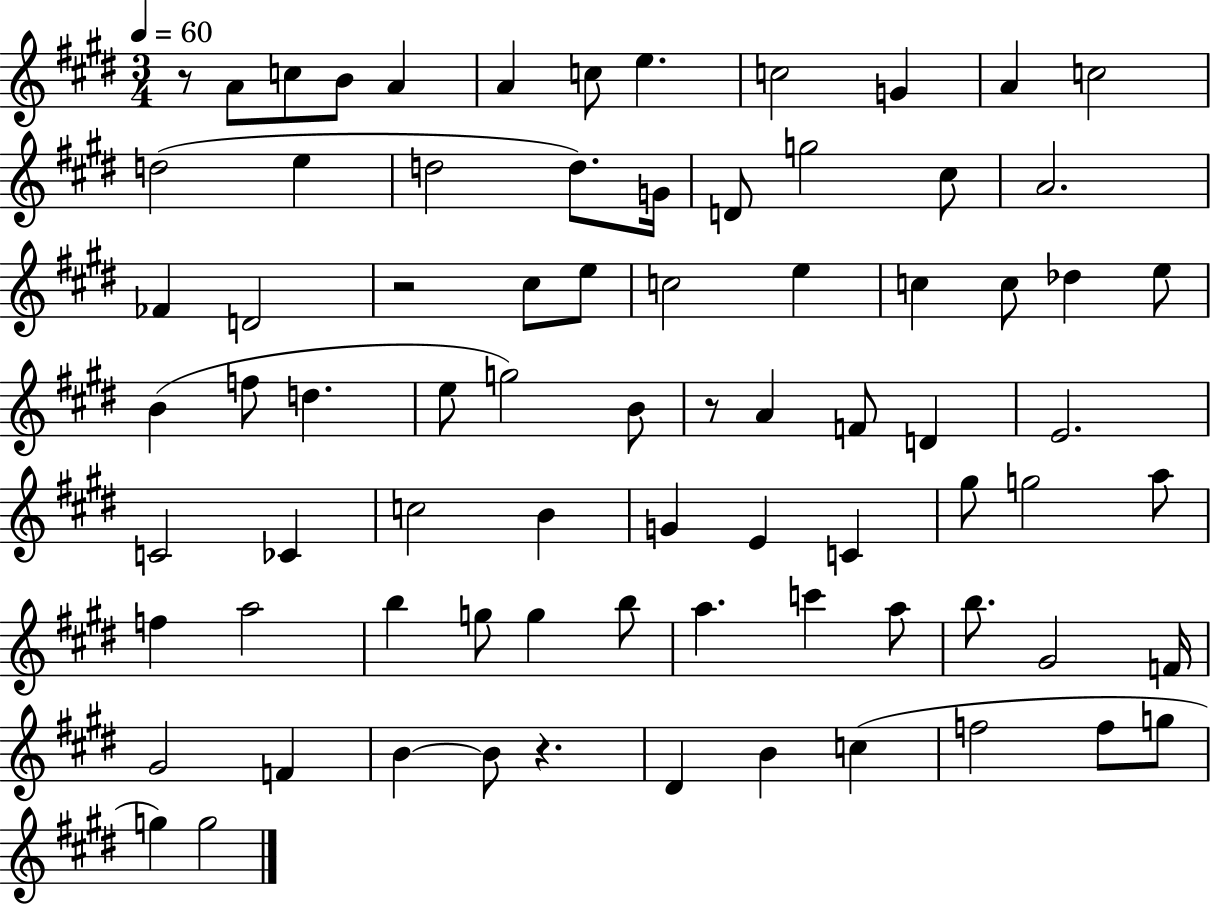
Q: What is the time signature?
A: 3/4